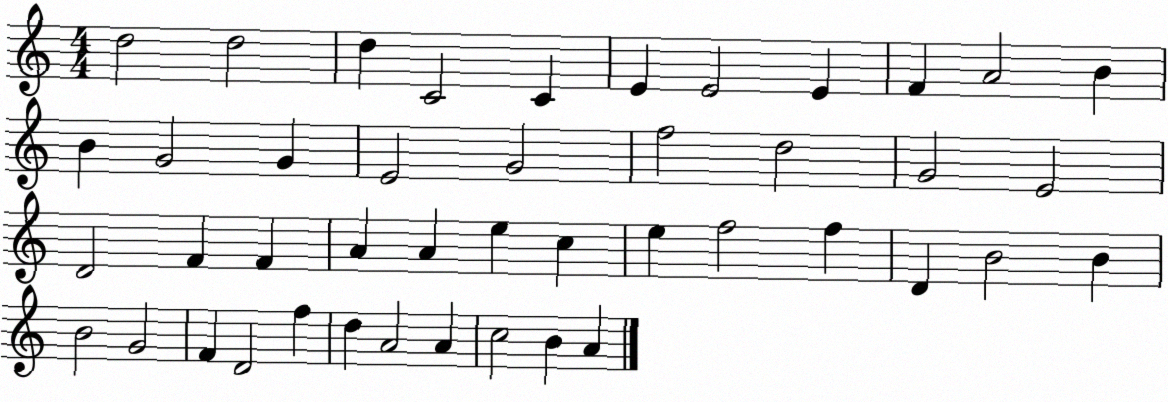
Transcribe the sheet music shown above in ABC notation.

X:1
T:
M:4/4
L:1/8
K:C
d4 d4 | d2 C4 C2 | E2 E4 E2 | F2 A4 B2 |
B2 G4 G2 | E4 G4 | f4 d4 | G4 E4 |
D4 F2 F2 | A2 A2 e2 c2 | e2 f4 f2 | D2 B4 B2 |
B4 G4 | F2 D4 f2 | d2 A4 A2 | c4 B2 A2 |]